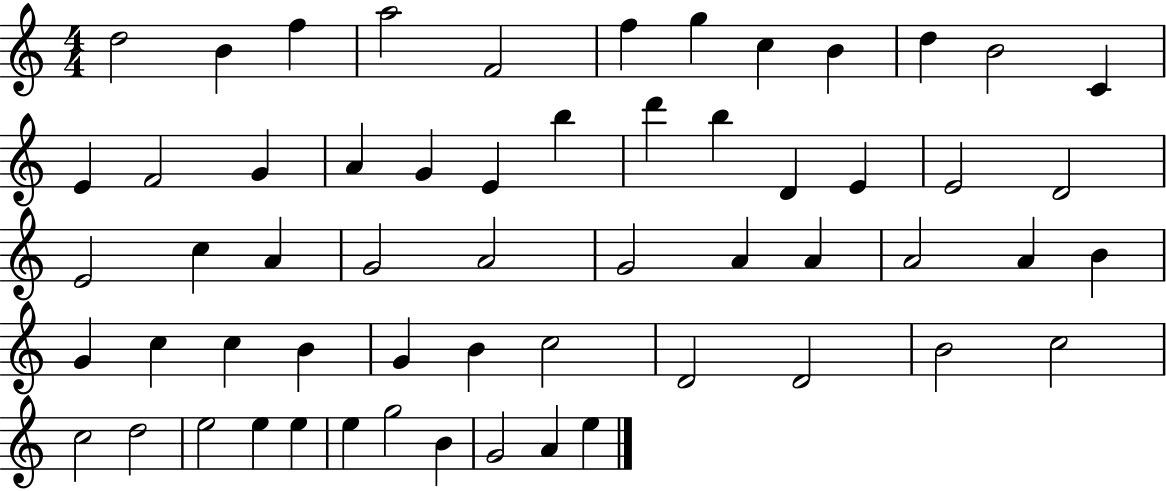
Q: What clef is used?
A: treble